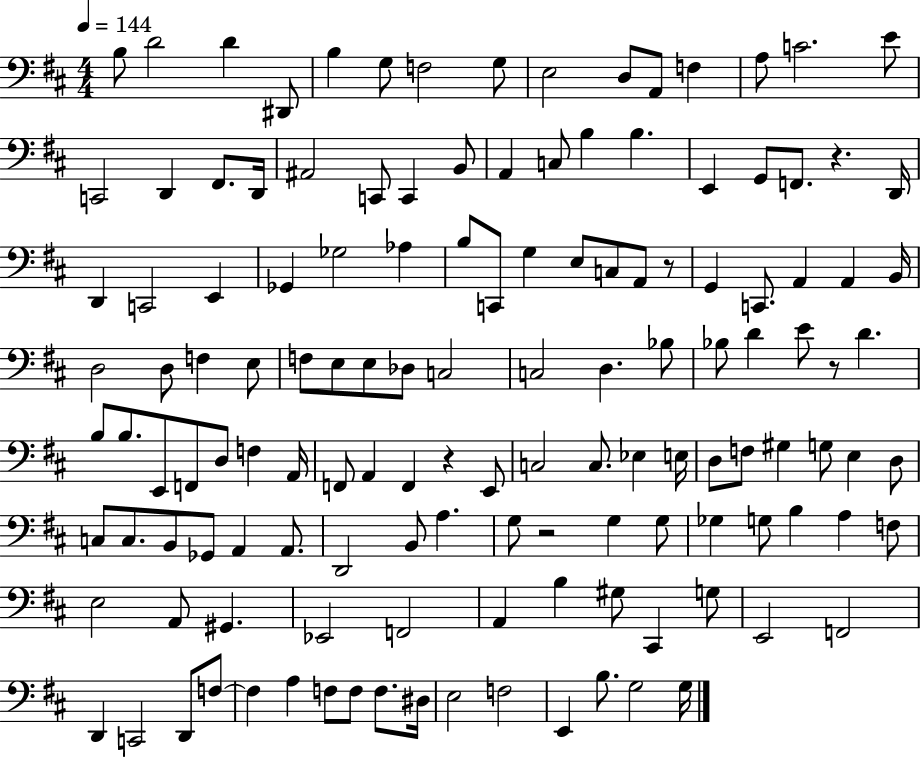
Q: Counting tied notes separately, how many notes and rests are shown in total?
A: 135